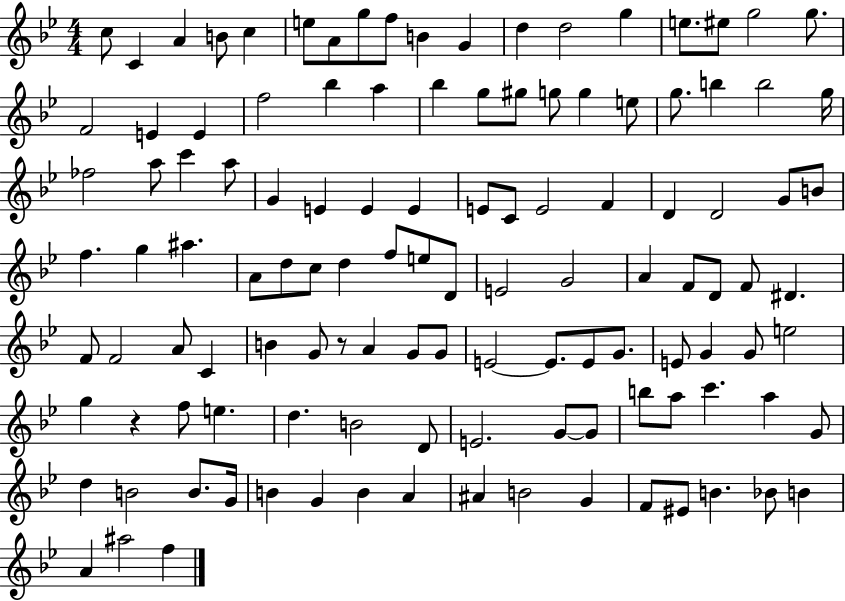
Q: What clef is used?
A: treble